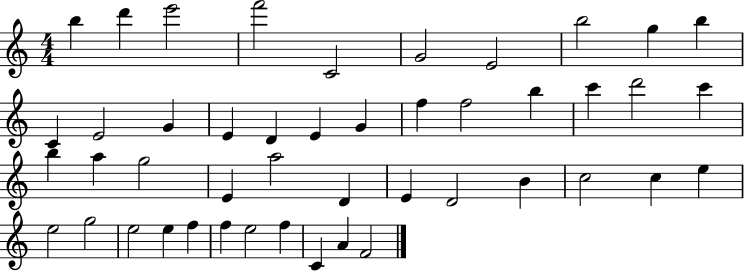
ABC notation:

X:1
T:
M:4/4
L:1/8
K:C
b2 d'2 e'4 | f'4 C4 | G4 E4 | b4 g2 b2 |
C2 E4 G2 | E2 D2 E2 G2 | f2 f4 b2 | c'2 d'4 c'2 |
b2 a2 g4 | E2 a4 D2 | E2 D4 B2 | c4 c2 e2 |
e4 g4 | e4 e2 f2 | f2 e4 f2 | C2 A2 F4 |]